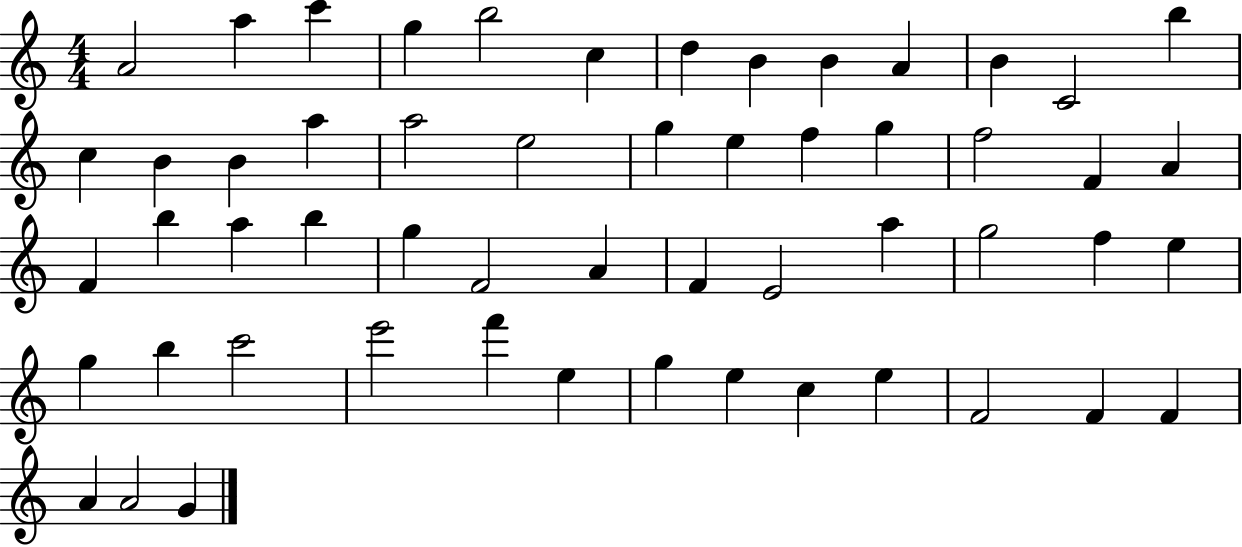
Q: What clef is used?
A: treble